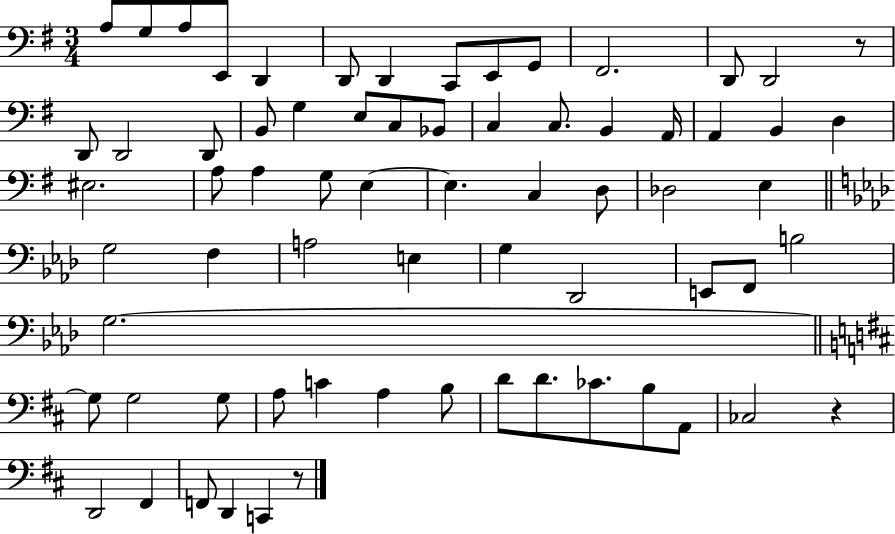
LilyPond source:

{
  \clef bass
  \numericTimeSignature
  \time 3/4
  \key g \major
  a8 g8 a8 e,8 d,4 | d,8 d,4 c,8 e,8 g,8 | fis,2. | d,8 d,2 r8 | \break d,8 d,2 d,8 | b,8 g4 e8 c8 bes,8 | c4 c8. b,4 a,16 | a,4 b,4 d4 | \break eis2. | a8 a4 g8 e4~ | e4. c4 d8 | des2 e4 | \break \bar "||" \break \key f \minor g2 f4 | a2 e4 | g4 des,2 | e,8 f,8 b2 | \break g2.~ | \bar "||" \break \key b \minor g8 g2 g8 | a8 c'4 a4 b8 | d'8 d'8. ces'8. b8 a,8 | ces2 r4 | \break d,2 fis,4 | f,8 d,4 c,4 r8 | \bar "|."
}